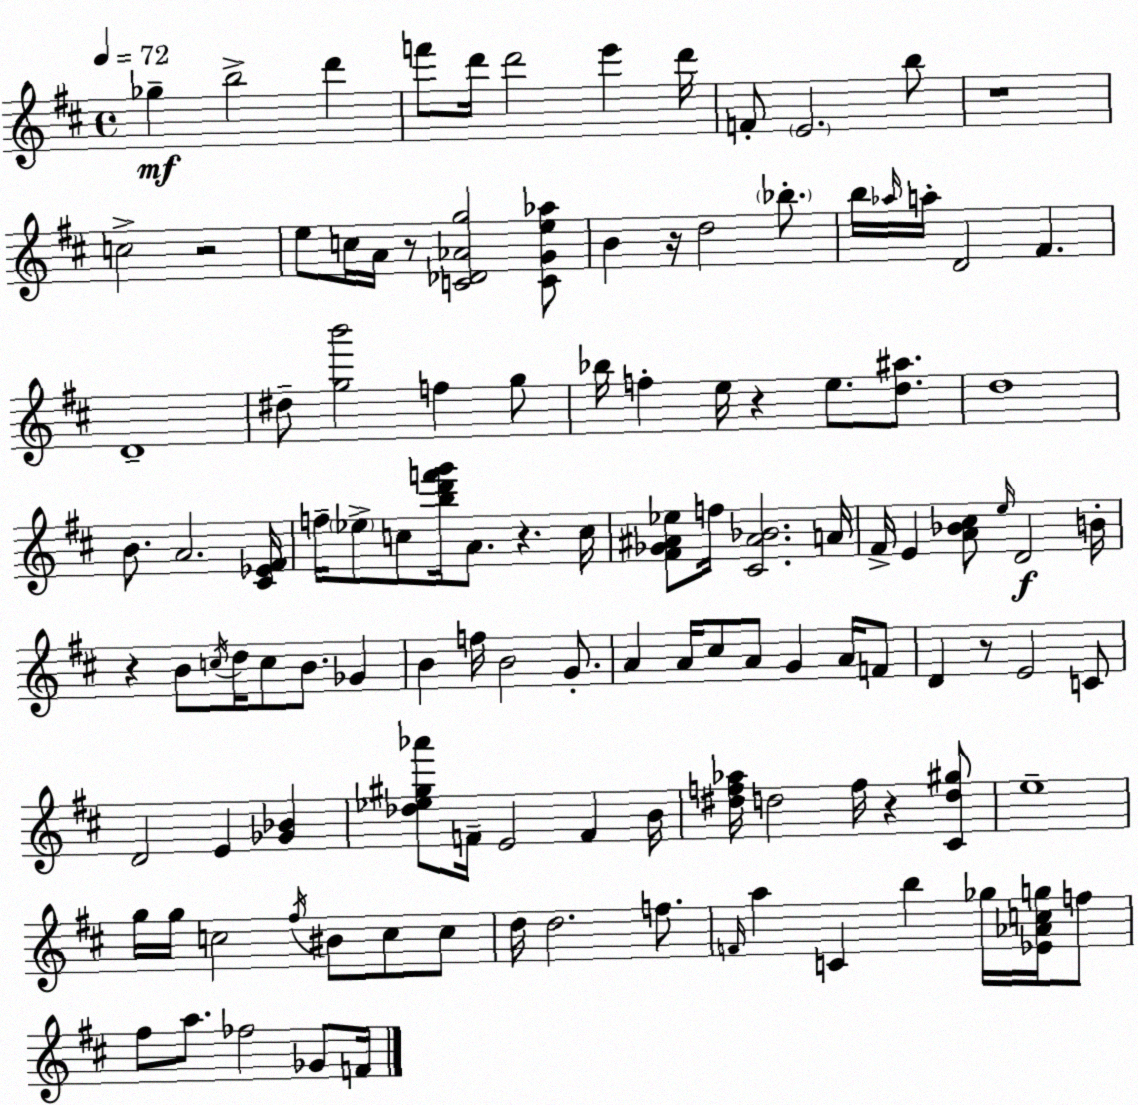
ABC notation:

X:1
T:
M:C
L:1/8
Q:1/4=72
K:D
!mf!!tenuto!_g2 !accent!b4 d'2 | =f' d'/2 d'4 e'2 d'/2 | .=F E6 b | z8 |
!accent!=c4 z4 | e =c/2 A/2 z [=C_D_Ag]4 [=CGe_a] | B2 z/2 d4 ._b3/2 | b/2 {_a/2} .=a/2 D4 F3 |
!tenuto!D8 | !tenuto!^d [gb']4 =f2 g | _b/2 .=f2 e/2 z2 e3/2 [d^a]3/2 | d8 |
B3/2 A6 [C_EF]/2 | !tenuto!=f/2 !accent!_e =c [bd'=f'g']/2 A3/2 z3 =c/2 | [F_G^A_e] =f/2 [C^A_B]6 =A/2 | !accent!F/2 E2 [A_Bc] {e/2} !f!D4 .=B/2 |
z2 B {/=c/2} d/2 =c B3/2 _G2 | B2 =f/2 B4 .G3/2 | A2 A/2 c A G2 A/2 =F | D2 z E4 =C |
D4 E2 [_G_B]2 | [_d_e^g_a'] !tenuto!=F/2 =E4 =F2 B/2 | [^d=f_a]/2 =d4 =f/2 z2 [C=d^g] | !tenuto!e8 |
g/2 g/2 =c4 {/f/2} ^B =c =c | d/2 d6 =f3/2 | {=F/2} a2 =C2 b2 _g/2 [_E_A=c=g]/2 =f | f a3/2 _f4 _G =F/2 |]